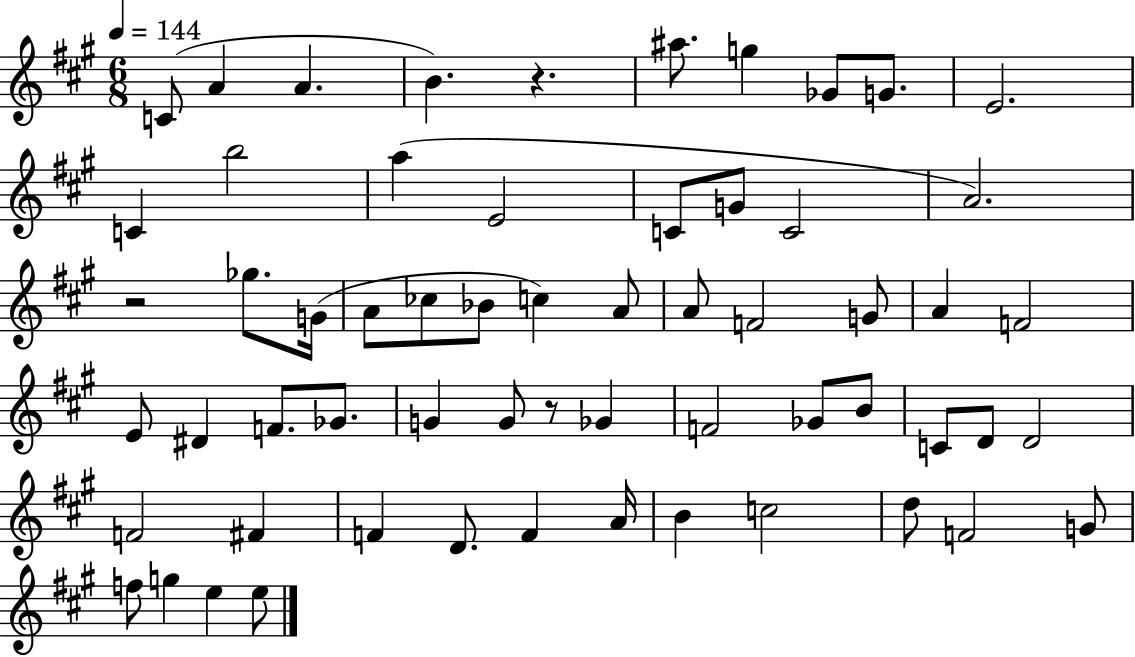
C4/e A4/q A4/q. B4/q. R/q. A#5/e. G5/q Gb4/e G4/e. E4/h. C4/q B5/h A5/q E4/h C4/e G4/e C4/h A4/h. R/h Gb5/e. G4/s A4/e Cb5/e Bb4/e C5/q A4/e A4/e F4/h G4/e A4/q F4/h E4/e D#4/q F4/e. Gb4/e. G4/q G4/e R/e Gb4/q F4/h Gb4/e B4/e C4/e D4/e D4/h F4/h F#4/q F4/q D4/e. F4/q A4/s B4/q C5/h D5/e F4/h G4/e F5/e G5/q E5/q E5/e